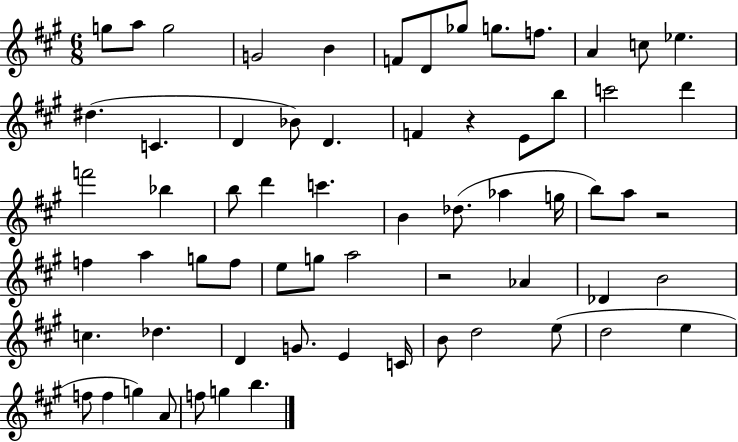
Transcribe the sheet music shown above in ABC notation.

X:1
T:
M:6/8
L:1/8
K:A
=g a =g4 | =G4 B2 | =F D _g =g3/2 =f3/2 | A2 =c _e3 |
(^d3 =C3 | D2 _B) D3 | =F2 z2 E b | =c'4 d'2 |
=f'4 _b2 | b d'2 =c'3 | B2 (_d3/2 _a2 =g/2 | b) a z4 |
=f2 a2 =g =f | e =g a4 | z4 _A2 | _D2 B4 |
=c3 _d3 | D2 =G3/2 E2 =C/2 | B d4 (e | d4 e2 |
=f =f2 =g2) A | =f =g2 b3 |]